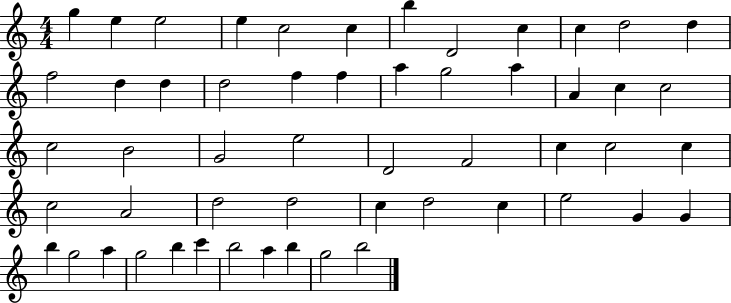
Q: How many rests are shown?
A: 0